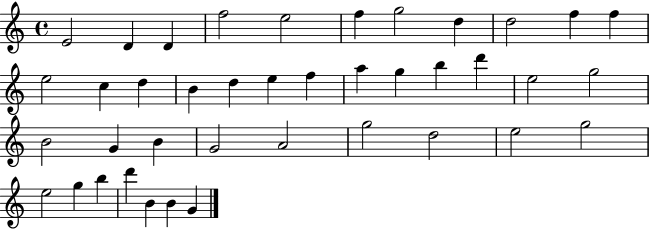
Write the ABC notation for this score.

X:1
T:
M:C
L:1/8
K:C
E4 D2 D2 | f4 e4 | f2 g4 d2 | d4 f2 f2 |
e4 c2 d2 | B2 d2 e2 f2 | a2 g2 b2 d'2 | e4 g4 |
B4 G2 B2 | G4 A4 | g4 d4 | e4 g4 |
e4 g2 b2 | d'2 B2 B2 G2 |]